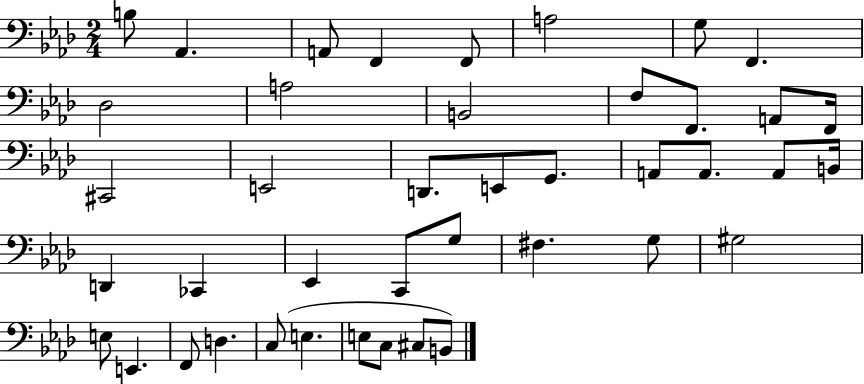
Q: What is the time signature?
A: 2/4